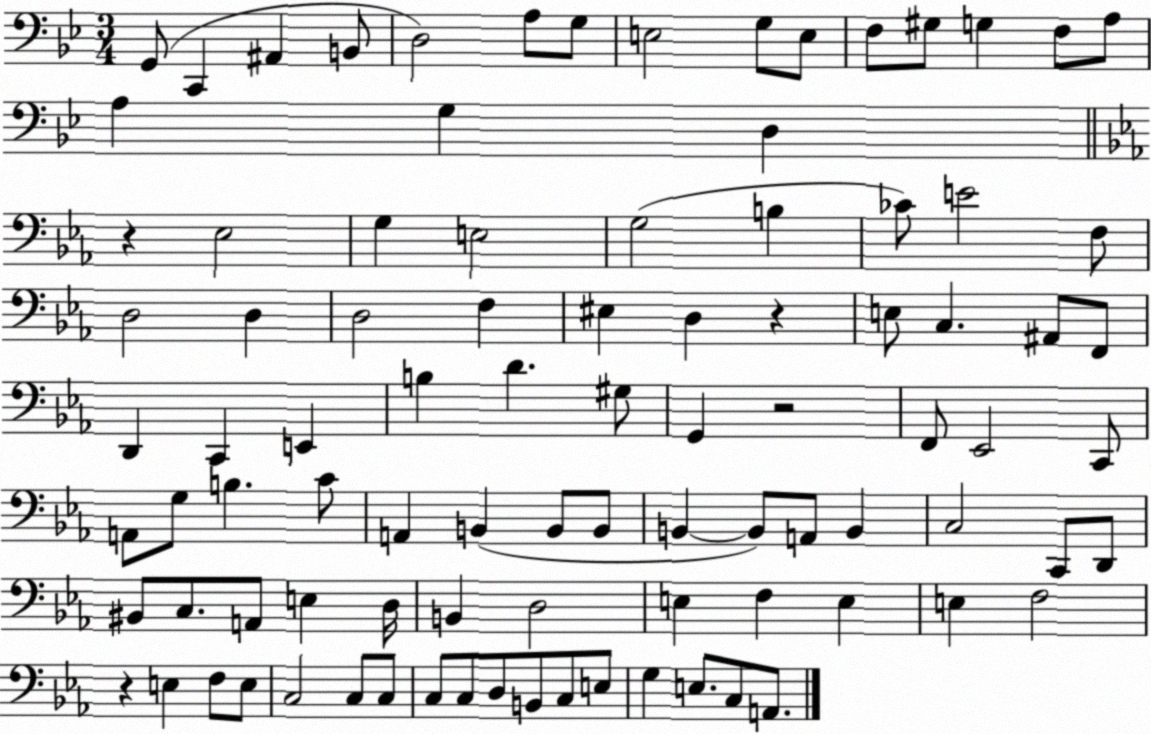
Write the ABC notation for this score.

X:1
T:
M:3/4
L:1/8
K:Bb clef=bass
(G,, C,,2 ^A,,2 =B,, | D,4) A, G, | =E,4 G, =E, | F, ^G, =G,2 F, A, |
A,2 G,2 D,2 ||
K:Eb clef=bass
z2 E,4 | G,2 =E,4 | (G,4 =B,2 | _C) =E4 F, |
D,4 D,2 | D,4 F,2 | ^E,2 D,2 z2 | =E, C,3 ^A,, F,, |
D,,2 C,,2 =E,,2 | =B,2 D3 ^G, | G,,2 z4 | F,, E,,4 C,, |
=A,, G, =B,3 C | =A,,2 (=B,,2 =B,, =B,, | =B,,2- =B,,) =A,, =B,,2 | C,4 C,, D,, |
^B,, C,3/2 =A,, =E,2 D,/2 | =B,,2 D,4 | =E,2 F,2 =E,2 | =E,2 F,4 |
z2 =E,2 F, =E, | C,4 C, C, | C, C, D, =B,, C, =E, | G,2 =E,3/2 C, =A,,3/2 |]